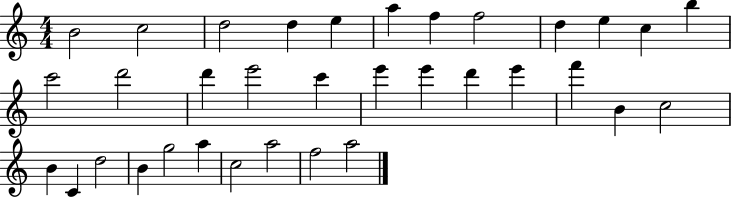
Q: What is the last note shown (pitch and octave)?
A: A5